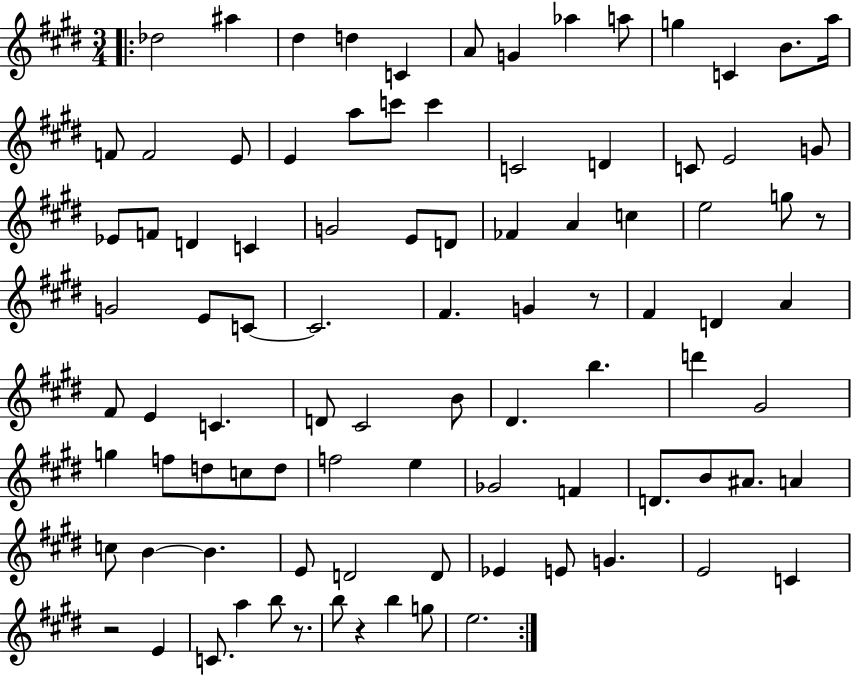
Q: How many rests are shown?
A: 5